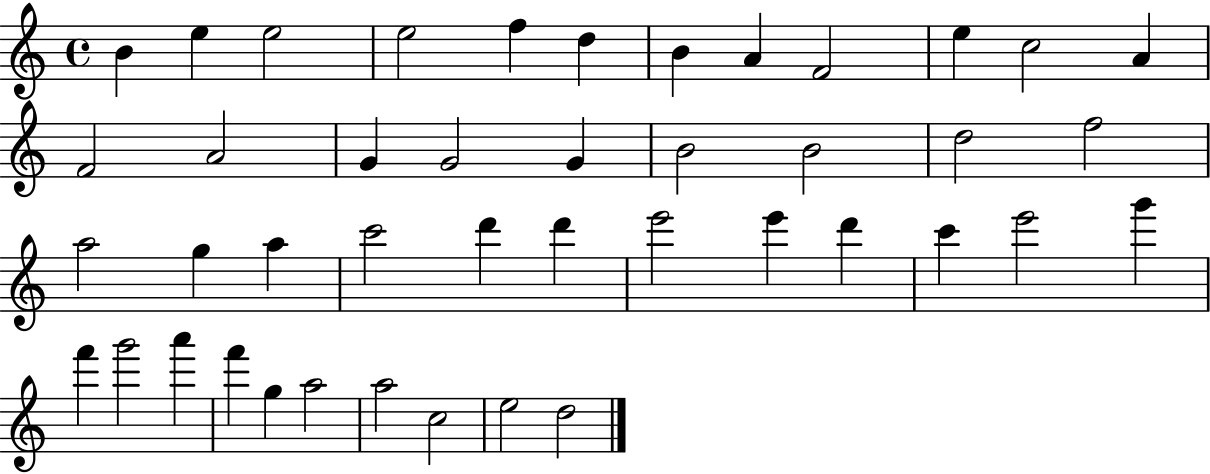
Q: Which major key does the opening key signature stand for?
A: C major